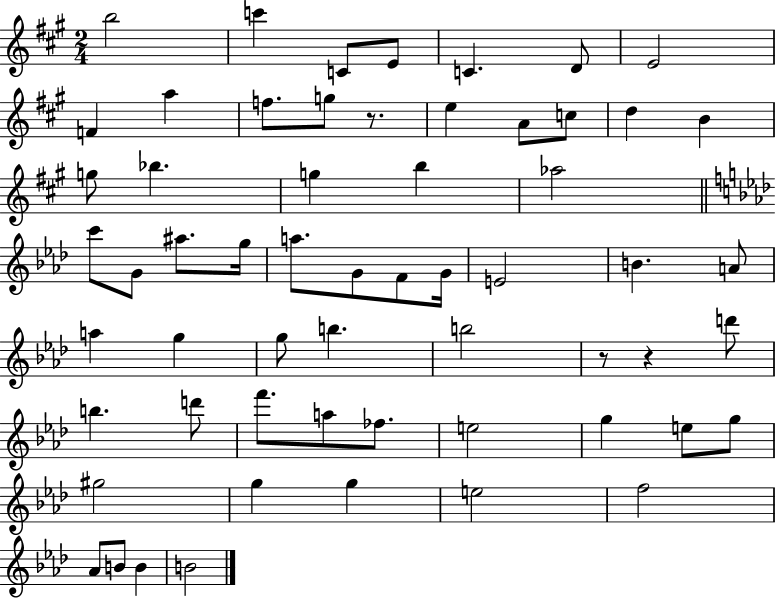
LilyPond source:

{
  \clef treble
  \numericTimeSignature
  \time 2/4
  \key a \major
  b''2 | c'''4 c'8 e'8 | c'4. d'8 | e'2 | \break f'4 a''4 | f''8. g''8 r8. | e''4 a'8 c''8 | d''4 b'4 | \break g''8 bes''4. | g''4 b''4 | aes''2 | \bar "||" \break \key aes \major c'''8 g'8 ais''8. g''16 | a''8. g'8 f'8 g'16 | e'2 | b'4. a'8 | \break a''4 g''4 | g''8 b''4. | b''2 | r8 r4 d'''8 | \break b''4. d'''8 | f'''8. a''8 fes''8. | e''2 | g''4 e''8 g''8 | \break gis''2 | g''4 g''4 | e''2 | f''2 | \break aes'8 b'8 b'4 | b'2 | \bar "|."
}